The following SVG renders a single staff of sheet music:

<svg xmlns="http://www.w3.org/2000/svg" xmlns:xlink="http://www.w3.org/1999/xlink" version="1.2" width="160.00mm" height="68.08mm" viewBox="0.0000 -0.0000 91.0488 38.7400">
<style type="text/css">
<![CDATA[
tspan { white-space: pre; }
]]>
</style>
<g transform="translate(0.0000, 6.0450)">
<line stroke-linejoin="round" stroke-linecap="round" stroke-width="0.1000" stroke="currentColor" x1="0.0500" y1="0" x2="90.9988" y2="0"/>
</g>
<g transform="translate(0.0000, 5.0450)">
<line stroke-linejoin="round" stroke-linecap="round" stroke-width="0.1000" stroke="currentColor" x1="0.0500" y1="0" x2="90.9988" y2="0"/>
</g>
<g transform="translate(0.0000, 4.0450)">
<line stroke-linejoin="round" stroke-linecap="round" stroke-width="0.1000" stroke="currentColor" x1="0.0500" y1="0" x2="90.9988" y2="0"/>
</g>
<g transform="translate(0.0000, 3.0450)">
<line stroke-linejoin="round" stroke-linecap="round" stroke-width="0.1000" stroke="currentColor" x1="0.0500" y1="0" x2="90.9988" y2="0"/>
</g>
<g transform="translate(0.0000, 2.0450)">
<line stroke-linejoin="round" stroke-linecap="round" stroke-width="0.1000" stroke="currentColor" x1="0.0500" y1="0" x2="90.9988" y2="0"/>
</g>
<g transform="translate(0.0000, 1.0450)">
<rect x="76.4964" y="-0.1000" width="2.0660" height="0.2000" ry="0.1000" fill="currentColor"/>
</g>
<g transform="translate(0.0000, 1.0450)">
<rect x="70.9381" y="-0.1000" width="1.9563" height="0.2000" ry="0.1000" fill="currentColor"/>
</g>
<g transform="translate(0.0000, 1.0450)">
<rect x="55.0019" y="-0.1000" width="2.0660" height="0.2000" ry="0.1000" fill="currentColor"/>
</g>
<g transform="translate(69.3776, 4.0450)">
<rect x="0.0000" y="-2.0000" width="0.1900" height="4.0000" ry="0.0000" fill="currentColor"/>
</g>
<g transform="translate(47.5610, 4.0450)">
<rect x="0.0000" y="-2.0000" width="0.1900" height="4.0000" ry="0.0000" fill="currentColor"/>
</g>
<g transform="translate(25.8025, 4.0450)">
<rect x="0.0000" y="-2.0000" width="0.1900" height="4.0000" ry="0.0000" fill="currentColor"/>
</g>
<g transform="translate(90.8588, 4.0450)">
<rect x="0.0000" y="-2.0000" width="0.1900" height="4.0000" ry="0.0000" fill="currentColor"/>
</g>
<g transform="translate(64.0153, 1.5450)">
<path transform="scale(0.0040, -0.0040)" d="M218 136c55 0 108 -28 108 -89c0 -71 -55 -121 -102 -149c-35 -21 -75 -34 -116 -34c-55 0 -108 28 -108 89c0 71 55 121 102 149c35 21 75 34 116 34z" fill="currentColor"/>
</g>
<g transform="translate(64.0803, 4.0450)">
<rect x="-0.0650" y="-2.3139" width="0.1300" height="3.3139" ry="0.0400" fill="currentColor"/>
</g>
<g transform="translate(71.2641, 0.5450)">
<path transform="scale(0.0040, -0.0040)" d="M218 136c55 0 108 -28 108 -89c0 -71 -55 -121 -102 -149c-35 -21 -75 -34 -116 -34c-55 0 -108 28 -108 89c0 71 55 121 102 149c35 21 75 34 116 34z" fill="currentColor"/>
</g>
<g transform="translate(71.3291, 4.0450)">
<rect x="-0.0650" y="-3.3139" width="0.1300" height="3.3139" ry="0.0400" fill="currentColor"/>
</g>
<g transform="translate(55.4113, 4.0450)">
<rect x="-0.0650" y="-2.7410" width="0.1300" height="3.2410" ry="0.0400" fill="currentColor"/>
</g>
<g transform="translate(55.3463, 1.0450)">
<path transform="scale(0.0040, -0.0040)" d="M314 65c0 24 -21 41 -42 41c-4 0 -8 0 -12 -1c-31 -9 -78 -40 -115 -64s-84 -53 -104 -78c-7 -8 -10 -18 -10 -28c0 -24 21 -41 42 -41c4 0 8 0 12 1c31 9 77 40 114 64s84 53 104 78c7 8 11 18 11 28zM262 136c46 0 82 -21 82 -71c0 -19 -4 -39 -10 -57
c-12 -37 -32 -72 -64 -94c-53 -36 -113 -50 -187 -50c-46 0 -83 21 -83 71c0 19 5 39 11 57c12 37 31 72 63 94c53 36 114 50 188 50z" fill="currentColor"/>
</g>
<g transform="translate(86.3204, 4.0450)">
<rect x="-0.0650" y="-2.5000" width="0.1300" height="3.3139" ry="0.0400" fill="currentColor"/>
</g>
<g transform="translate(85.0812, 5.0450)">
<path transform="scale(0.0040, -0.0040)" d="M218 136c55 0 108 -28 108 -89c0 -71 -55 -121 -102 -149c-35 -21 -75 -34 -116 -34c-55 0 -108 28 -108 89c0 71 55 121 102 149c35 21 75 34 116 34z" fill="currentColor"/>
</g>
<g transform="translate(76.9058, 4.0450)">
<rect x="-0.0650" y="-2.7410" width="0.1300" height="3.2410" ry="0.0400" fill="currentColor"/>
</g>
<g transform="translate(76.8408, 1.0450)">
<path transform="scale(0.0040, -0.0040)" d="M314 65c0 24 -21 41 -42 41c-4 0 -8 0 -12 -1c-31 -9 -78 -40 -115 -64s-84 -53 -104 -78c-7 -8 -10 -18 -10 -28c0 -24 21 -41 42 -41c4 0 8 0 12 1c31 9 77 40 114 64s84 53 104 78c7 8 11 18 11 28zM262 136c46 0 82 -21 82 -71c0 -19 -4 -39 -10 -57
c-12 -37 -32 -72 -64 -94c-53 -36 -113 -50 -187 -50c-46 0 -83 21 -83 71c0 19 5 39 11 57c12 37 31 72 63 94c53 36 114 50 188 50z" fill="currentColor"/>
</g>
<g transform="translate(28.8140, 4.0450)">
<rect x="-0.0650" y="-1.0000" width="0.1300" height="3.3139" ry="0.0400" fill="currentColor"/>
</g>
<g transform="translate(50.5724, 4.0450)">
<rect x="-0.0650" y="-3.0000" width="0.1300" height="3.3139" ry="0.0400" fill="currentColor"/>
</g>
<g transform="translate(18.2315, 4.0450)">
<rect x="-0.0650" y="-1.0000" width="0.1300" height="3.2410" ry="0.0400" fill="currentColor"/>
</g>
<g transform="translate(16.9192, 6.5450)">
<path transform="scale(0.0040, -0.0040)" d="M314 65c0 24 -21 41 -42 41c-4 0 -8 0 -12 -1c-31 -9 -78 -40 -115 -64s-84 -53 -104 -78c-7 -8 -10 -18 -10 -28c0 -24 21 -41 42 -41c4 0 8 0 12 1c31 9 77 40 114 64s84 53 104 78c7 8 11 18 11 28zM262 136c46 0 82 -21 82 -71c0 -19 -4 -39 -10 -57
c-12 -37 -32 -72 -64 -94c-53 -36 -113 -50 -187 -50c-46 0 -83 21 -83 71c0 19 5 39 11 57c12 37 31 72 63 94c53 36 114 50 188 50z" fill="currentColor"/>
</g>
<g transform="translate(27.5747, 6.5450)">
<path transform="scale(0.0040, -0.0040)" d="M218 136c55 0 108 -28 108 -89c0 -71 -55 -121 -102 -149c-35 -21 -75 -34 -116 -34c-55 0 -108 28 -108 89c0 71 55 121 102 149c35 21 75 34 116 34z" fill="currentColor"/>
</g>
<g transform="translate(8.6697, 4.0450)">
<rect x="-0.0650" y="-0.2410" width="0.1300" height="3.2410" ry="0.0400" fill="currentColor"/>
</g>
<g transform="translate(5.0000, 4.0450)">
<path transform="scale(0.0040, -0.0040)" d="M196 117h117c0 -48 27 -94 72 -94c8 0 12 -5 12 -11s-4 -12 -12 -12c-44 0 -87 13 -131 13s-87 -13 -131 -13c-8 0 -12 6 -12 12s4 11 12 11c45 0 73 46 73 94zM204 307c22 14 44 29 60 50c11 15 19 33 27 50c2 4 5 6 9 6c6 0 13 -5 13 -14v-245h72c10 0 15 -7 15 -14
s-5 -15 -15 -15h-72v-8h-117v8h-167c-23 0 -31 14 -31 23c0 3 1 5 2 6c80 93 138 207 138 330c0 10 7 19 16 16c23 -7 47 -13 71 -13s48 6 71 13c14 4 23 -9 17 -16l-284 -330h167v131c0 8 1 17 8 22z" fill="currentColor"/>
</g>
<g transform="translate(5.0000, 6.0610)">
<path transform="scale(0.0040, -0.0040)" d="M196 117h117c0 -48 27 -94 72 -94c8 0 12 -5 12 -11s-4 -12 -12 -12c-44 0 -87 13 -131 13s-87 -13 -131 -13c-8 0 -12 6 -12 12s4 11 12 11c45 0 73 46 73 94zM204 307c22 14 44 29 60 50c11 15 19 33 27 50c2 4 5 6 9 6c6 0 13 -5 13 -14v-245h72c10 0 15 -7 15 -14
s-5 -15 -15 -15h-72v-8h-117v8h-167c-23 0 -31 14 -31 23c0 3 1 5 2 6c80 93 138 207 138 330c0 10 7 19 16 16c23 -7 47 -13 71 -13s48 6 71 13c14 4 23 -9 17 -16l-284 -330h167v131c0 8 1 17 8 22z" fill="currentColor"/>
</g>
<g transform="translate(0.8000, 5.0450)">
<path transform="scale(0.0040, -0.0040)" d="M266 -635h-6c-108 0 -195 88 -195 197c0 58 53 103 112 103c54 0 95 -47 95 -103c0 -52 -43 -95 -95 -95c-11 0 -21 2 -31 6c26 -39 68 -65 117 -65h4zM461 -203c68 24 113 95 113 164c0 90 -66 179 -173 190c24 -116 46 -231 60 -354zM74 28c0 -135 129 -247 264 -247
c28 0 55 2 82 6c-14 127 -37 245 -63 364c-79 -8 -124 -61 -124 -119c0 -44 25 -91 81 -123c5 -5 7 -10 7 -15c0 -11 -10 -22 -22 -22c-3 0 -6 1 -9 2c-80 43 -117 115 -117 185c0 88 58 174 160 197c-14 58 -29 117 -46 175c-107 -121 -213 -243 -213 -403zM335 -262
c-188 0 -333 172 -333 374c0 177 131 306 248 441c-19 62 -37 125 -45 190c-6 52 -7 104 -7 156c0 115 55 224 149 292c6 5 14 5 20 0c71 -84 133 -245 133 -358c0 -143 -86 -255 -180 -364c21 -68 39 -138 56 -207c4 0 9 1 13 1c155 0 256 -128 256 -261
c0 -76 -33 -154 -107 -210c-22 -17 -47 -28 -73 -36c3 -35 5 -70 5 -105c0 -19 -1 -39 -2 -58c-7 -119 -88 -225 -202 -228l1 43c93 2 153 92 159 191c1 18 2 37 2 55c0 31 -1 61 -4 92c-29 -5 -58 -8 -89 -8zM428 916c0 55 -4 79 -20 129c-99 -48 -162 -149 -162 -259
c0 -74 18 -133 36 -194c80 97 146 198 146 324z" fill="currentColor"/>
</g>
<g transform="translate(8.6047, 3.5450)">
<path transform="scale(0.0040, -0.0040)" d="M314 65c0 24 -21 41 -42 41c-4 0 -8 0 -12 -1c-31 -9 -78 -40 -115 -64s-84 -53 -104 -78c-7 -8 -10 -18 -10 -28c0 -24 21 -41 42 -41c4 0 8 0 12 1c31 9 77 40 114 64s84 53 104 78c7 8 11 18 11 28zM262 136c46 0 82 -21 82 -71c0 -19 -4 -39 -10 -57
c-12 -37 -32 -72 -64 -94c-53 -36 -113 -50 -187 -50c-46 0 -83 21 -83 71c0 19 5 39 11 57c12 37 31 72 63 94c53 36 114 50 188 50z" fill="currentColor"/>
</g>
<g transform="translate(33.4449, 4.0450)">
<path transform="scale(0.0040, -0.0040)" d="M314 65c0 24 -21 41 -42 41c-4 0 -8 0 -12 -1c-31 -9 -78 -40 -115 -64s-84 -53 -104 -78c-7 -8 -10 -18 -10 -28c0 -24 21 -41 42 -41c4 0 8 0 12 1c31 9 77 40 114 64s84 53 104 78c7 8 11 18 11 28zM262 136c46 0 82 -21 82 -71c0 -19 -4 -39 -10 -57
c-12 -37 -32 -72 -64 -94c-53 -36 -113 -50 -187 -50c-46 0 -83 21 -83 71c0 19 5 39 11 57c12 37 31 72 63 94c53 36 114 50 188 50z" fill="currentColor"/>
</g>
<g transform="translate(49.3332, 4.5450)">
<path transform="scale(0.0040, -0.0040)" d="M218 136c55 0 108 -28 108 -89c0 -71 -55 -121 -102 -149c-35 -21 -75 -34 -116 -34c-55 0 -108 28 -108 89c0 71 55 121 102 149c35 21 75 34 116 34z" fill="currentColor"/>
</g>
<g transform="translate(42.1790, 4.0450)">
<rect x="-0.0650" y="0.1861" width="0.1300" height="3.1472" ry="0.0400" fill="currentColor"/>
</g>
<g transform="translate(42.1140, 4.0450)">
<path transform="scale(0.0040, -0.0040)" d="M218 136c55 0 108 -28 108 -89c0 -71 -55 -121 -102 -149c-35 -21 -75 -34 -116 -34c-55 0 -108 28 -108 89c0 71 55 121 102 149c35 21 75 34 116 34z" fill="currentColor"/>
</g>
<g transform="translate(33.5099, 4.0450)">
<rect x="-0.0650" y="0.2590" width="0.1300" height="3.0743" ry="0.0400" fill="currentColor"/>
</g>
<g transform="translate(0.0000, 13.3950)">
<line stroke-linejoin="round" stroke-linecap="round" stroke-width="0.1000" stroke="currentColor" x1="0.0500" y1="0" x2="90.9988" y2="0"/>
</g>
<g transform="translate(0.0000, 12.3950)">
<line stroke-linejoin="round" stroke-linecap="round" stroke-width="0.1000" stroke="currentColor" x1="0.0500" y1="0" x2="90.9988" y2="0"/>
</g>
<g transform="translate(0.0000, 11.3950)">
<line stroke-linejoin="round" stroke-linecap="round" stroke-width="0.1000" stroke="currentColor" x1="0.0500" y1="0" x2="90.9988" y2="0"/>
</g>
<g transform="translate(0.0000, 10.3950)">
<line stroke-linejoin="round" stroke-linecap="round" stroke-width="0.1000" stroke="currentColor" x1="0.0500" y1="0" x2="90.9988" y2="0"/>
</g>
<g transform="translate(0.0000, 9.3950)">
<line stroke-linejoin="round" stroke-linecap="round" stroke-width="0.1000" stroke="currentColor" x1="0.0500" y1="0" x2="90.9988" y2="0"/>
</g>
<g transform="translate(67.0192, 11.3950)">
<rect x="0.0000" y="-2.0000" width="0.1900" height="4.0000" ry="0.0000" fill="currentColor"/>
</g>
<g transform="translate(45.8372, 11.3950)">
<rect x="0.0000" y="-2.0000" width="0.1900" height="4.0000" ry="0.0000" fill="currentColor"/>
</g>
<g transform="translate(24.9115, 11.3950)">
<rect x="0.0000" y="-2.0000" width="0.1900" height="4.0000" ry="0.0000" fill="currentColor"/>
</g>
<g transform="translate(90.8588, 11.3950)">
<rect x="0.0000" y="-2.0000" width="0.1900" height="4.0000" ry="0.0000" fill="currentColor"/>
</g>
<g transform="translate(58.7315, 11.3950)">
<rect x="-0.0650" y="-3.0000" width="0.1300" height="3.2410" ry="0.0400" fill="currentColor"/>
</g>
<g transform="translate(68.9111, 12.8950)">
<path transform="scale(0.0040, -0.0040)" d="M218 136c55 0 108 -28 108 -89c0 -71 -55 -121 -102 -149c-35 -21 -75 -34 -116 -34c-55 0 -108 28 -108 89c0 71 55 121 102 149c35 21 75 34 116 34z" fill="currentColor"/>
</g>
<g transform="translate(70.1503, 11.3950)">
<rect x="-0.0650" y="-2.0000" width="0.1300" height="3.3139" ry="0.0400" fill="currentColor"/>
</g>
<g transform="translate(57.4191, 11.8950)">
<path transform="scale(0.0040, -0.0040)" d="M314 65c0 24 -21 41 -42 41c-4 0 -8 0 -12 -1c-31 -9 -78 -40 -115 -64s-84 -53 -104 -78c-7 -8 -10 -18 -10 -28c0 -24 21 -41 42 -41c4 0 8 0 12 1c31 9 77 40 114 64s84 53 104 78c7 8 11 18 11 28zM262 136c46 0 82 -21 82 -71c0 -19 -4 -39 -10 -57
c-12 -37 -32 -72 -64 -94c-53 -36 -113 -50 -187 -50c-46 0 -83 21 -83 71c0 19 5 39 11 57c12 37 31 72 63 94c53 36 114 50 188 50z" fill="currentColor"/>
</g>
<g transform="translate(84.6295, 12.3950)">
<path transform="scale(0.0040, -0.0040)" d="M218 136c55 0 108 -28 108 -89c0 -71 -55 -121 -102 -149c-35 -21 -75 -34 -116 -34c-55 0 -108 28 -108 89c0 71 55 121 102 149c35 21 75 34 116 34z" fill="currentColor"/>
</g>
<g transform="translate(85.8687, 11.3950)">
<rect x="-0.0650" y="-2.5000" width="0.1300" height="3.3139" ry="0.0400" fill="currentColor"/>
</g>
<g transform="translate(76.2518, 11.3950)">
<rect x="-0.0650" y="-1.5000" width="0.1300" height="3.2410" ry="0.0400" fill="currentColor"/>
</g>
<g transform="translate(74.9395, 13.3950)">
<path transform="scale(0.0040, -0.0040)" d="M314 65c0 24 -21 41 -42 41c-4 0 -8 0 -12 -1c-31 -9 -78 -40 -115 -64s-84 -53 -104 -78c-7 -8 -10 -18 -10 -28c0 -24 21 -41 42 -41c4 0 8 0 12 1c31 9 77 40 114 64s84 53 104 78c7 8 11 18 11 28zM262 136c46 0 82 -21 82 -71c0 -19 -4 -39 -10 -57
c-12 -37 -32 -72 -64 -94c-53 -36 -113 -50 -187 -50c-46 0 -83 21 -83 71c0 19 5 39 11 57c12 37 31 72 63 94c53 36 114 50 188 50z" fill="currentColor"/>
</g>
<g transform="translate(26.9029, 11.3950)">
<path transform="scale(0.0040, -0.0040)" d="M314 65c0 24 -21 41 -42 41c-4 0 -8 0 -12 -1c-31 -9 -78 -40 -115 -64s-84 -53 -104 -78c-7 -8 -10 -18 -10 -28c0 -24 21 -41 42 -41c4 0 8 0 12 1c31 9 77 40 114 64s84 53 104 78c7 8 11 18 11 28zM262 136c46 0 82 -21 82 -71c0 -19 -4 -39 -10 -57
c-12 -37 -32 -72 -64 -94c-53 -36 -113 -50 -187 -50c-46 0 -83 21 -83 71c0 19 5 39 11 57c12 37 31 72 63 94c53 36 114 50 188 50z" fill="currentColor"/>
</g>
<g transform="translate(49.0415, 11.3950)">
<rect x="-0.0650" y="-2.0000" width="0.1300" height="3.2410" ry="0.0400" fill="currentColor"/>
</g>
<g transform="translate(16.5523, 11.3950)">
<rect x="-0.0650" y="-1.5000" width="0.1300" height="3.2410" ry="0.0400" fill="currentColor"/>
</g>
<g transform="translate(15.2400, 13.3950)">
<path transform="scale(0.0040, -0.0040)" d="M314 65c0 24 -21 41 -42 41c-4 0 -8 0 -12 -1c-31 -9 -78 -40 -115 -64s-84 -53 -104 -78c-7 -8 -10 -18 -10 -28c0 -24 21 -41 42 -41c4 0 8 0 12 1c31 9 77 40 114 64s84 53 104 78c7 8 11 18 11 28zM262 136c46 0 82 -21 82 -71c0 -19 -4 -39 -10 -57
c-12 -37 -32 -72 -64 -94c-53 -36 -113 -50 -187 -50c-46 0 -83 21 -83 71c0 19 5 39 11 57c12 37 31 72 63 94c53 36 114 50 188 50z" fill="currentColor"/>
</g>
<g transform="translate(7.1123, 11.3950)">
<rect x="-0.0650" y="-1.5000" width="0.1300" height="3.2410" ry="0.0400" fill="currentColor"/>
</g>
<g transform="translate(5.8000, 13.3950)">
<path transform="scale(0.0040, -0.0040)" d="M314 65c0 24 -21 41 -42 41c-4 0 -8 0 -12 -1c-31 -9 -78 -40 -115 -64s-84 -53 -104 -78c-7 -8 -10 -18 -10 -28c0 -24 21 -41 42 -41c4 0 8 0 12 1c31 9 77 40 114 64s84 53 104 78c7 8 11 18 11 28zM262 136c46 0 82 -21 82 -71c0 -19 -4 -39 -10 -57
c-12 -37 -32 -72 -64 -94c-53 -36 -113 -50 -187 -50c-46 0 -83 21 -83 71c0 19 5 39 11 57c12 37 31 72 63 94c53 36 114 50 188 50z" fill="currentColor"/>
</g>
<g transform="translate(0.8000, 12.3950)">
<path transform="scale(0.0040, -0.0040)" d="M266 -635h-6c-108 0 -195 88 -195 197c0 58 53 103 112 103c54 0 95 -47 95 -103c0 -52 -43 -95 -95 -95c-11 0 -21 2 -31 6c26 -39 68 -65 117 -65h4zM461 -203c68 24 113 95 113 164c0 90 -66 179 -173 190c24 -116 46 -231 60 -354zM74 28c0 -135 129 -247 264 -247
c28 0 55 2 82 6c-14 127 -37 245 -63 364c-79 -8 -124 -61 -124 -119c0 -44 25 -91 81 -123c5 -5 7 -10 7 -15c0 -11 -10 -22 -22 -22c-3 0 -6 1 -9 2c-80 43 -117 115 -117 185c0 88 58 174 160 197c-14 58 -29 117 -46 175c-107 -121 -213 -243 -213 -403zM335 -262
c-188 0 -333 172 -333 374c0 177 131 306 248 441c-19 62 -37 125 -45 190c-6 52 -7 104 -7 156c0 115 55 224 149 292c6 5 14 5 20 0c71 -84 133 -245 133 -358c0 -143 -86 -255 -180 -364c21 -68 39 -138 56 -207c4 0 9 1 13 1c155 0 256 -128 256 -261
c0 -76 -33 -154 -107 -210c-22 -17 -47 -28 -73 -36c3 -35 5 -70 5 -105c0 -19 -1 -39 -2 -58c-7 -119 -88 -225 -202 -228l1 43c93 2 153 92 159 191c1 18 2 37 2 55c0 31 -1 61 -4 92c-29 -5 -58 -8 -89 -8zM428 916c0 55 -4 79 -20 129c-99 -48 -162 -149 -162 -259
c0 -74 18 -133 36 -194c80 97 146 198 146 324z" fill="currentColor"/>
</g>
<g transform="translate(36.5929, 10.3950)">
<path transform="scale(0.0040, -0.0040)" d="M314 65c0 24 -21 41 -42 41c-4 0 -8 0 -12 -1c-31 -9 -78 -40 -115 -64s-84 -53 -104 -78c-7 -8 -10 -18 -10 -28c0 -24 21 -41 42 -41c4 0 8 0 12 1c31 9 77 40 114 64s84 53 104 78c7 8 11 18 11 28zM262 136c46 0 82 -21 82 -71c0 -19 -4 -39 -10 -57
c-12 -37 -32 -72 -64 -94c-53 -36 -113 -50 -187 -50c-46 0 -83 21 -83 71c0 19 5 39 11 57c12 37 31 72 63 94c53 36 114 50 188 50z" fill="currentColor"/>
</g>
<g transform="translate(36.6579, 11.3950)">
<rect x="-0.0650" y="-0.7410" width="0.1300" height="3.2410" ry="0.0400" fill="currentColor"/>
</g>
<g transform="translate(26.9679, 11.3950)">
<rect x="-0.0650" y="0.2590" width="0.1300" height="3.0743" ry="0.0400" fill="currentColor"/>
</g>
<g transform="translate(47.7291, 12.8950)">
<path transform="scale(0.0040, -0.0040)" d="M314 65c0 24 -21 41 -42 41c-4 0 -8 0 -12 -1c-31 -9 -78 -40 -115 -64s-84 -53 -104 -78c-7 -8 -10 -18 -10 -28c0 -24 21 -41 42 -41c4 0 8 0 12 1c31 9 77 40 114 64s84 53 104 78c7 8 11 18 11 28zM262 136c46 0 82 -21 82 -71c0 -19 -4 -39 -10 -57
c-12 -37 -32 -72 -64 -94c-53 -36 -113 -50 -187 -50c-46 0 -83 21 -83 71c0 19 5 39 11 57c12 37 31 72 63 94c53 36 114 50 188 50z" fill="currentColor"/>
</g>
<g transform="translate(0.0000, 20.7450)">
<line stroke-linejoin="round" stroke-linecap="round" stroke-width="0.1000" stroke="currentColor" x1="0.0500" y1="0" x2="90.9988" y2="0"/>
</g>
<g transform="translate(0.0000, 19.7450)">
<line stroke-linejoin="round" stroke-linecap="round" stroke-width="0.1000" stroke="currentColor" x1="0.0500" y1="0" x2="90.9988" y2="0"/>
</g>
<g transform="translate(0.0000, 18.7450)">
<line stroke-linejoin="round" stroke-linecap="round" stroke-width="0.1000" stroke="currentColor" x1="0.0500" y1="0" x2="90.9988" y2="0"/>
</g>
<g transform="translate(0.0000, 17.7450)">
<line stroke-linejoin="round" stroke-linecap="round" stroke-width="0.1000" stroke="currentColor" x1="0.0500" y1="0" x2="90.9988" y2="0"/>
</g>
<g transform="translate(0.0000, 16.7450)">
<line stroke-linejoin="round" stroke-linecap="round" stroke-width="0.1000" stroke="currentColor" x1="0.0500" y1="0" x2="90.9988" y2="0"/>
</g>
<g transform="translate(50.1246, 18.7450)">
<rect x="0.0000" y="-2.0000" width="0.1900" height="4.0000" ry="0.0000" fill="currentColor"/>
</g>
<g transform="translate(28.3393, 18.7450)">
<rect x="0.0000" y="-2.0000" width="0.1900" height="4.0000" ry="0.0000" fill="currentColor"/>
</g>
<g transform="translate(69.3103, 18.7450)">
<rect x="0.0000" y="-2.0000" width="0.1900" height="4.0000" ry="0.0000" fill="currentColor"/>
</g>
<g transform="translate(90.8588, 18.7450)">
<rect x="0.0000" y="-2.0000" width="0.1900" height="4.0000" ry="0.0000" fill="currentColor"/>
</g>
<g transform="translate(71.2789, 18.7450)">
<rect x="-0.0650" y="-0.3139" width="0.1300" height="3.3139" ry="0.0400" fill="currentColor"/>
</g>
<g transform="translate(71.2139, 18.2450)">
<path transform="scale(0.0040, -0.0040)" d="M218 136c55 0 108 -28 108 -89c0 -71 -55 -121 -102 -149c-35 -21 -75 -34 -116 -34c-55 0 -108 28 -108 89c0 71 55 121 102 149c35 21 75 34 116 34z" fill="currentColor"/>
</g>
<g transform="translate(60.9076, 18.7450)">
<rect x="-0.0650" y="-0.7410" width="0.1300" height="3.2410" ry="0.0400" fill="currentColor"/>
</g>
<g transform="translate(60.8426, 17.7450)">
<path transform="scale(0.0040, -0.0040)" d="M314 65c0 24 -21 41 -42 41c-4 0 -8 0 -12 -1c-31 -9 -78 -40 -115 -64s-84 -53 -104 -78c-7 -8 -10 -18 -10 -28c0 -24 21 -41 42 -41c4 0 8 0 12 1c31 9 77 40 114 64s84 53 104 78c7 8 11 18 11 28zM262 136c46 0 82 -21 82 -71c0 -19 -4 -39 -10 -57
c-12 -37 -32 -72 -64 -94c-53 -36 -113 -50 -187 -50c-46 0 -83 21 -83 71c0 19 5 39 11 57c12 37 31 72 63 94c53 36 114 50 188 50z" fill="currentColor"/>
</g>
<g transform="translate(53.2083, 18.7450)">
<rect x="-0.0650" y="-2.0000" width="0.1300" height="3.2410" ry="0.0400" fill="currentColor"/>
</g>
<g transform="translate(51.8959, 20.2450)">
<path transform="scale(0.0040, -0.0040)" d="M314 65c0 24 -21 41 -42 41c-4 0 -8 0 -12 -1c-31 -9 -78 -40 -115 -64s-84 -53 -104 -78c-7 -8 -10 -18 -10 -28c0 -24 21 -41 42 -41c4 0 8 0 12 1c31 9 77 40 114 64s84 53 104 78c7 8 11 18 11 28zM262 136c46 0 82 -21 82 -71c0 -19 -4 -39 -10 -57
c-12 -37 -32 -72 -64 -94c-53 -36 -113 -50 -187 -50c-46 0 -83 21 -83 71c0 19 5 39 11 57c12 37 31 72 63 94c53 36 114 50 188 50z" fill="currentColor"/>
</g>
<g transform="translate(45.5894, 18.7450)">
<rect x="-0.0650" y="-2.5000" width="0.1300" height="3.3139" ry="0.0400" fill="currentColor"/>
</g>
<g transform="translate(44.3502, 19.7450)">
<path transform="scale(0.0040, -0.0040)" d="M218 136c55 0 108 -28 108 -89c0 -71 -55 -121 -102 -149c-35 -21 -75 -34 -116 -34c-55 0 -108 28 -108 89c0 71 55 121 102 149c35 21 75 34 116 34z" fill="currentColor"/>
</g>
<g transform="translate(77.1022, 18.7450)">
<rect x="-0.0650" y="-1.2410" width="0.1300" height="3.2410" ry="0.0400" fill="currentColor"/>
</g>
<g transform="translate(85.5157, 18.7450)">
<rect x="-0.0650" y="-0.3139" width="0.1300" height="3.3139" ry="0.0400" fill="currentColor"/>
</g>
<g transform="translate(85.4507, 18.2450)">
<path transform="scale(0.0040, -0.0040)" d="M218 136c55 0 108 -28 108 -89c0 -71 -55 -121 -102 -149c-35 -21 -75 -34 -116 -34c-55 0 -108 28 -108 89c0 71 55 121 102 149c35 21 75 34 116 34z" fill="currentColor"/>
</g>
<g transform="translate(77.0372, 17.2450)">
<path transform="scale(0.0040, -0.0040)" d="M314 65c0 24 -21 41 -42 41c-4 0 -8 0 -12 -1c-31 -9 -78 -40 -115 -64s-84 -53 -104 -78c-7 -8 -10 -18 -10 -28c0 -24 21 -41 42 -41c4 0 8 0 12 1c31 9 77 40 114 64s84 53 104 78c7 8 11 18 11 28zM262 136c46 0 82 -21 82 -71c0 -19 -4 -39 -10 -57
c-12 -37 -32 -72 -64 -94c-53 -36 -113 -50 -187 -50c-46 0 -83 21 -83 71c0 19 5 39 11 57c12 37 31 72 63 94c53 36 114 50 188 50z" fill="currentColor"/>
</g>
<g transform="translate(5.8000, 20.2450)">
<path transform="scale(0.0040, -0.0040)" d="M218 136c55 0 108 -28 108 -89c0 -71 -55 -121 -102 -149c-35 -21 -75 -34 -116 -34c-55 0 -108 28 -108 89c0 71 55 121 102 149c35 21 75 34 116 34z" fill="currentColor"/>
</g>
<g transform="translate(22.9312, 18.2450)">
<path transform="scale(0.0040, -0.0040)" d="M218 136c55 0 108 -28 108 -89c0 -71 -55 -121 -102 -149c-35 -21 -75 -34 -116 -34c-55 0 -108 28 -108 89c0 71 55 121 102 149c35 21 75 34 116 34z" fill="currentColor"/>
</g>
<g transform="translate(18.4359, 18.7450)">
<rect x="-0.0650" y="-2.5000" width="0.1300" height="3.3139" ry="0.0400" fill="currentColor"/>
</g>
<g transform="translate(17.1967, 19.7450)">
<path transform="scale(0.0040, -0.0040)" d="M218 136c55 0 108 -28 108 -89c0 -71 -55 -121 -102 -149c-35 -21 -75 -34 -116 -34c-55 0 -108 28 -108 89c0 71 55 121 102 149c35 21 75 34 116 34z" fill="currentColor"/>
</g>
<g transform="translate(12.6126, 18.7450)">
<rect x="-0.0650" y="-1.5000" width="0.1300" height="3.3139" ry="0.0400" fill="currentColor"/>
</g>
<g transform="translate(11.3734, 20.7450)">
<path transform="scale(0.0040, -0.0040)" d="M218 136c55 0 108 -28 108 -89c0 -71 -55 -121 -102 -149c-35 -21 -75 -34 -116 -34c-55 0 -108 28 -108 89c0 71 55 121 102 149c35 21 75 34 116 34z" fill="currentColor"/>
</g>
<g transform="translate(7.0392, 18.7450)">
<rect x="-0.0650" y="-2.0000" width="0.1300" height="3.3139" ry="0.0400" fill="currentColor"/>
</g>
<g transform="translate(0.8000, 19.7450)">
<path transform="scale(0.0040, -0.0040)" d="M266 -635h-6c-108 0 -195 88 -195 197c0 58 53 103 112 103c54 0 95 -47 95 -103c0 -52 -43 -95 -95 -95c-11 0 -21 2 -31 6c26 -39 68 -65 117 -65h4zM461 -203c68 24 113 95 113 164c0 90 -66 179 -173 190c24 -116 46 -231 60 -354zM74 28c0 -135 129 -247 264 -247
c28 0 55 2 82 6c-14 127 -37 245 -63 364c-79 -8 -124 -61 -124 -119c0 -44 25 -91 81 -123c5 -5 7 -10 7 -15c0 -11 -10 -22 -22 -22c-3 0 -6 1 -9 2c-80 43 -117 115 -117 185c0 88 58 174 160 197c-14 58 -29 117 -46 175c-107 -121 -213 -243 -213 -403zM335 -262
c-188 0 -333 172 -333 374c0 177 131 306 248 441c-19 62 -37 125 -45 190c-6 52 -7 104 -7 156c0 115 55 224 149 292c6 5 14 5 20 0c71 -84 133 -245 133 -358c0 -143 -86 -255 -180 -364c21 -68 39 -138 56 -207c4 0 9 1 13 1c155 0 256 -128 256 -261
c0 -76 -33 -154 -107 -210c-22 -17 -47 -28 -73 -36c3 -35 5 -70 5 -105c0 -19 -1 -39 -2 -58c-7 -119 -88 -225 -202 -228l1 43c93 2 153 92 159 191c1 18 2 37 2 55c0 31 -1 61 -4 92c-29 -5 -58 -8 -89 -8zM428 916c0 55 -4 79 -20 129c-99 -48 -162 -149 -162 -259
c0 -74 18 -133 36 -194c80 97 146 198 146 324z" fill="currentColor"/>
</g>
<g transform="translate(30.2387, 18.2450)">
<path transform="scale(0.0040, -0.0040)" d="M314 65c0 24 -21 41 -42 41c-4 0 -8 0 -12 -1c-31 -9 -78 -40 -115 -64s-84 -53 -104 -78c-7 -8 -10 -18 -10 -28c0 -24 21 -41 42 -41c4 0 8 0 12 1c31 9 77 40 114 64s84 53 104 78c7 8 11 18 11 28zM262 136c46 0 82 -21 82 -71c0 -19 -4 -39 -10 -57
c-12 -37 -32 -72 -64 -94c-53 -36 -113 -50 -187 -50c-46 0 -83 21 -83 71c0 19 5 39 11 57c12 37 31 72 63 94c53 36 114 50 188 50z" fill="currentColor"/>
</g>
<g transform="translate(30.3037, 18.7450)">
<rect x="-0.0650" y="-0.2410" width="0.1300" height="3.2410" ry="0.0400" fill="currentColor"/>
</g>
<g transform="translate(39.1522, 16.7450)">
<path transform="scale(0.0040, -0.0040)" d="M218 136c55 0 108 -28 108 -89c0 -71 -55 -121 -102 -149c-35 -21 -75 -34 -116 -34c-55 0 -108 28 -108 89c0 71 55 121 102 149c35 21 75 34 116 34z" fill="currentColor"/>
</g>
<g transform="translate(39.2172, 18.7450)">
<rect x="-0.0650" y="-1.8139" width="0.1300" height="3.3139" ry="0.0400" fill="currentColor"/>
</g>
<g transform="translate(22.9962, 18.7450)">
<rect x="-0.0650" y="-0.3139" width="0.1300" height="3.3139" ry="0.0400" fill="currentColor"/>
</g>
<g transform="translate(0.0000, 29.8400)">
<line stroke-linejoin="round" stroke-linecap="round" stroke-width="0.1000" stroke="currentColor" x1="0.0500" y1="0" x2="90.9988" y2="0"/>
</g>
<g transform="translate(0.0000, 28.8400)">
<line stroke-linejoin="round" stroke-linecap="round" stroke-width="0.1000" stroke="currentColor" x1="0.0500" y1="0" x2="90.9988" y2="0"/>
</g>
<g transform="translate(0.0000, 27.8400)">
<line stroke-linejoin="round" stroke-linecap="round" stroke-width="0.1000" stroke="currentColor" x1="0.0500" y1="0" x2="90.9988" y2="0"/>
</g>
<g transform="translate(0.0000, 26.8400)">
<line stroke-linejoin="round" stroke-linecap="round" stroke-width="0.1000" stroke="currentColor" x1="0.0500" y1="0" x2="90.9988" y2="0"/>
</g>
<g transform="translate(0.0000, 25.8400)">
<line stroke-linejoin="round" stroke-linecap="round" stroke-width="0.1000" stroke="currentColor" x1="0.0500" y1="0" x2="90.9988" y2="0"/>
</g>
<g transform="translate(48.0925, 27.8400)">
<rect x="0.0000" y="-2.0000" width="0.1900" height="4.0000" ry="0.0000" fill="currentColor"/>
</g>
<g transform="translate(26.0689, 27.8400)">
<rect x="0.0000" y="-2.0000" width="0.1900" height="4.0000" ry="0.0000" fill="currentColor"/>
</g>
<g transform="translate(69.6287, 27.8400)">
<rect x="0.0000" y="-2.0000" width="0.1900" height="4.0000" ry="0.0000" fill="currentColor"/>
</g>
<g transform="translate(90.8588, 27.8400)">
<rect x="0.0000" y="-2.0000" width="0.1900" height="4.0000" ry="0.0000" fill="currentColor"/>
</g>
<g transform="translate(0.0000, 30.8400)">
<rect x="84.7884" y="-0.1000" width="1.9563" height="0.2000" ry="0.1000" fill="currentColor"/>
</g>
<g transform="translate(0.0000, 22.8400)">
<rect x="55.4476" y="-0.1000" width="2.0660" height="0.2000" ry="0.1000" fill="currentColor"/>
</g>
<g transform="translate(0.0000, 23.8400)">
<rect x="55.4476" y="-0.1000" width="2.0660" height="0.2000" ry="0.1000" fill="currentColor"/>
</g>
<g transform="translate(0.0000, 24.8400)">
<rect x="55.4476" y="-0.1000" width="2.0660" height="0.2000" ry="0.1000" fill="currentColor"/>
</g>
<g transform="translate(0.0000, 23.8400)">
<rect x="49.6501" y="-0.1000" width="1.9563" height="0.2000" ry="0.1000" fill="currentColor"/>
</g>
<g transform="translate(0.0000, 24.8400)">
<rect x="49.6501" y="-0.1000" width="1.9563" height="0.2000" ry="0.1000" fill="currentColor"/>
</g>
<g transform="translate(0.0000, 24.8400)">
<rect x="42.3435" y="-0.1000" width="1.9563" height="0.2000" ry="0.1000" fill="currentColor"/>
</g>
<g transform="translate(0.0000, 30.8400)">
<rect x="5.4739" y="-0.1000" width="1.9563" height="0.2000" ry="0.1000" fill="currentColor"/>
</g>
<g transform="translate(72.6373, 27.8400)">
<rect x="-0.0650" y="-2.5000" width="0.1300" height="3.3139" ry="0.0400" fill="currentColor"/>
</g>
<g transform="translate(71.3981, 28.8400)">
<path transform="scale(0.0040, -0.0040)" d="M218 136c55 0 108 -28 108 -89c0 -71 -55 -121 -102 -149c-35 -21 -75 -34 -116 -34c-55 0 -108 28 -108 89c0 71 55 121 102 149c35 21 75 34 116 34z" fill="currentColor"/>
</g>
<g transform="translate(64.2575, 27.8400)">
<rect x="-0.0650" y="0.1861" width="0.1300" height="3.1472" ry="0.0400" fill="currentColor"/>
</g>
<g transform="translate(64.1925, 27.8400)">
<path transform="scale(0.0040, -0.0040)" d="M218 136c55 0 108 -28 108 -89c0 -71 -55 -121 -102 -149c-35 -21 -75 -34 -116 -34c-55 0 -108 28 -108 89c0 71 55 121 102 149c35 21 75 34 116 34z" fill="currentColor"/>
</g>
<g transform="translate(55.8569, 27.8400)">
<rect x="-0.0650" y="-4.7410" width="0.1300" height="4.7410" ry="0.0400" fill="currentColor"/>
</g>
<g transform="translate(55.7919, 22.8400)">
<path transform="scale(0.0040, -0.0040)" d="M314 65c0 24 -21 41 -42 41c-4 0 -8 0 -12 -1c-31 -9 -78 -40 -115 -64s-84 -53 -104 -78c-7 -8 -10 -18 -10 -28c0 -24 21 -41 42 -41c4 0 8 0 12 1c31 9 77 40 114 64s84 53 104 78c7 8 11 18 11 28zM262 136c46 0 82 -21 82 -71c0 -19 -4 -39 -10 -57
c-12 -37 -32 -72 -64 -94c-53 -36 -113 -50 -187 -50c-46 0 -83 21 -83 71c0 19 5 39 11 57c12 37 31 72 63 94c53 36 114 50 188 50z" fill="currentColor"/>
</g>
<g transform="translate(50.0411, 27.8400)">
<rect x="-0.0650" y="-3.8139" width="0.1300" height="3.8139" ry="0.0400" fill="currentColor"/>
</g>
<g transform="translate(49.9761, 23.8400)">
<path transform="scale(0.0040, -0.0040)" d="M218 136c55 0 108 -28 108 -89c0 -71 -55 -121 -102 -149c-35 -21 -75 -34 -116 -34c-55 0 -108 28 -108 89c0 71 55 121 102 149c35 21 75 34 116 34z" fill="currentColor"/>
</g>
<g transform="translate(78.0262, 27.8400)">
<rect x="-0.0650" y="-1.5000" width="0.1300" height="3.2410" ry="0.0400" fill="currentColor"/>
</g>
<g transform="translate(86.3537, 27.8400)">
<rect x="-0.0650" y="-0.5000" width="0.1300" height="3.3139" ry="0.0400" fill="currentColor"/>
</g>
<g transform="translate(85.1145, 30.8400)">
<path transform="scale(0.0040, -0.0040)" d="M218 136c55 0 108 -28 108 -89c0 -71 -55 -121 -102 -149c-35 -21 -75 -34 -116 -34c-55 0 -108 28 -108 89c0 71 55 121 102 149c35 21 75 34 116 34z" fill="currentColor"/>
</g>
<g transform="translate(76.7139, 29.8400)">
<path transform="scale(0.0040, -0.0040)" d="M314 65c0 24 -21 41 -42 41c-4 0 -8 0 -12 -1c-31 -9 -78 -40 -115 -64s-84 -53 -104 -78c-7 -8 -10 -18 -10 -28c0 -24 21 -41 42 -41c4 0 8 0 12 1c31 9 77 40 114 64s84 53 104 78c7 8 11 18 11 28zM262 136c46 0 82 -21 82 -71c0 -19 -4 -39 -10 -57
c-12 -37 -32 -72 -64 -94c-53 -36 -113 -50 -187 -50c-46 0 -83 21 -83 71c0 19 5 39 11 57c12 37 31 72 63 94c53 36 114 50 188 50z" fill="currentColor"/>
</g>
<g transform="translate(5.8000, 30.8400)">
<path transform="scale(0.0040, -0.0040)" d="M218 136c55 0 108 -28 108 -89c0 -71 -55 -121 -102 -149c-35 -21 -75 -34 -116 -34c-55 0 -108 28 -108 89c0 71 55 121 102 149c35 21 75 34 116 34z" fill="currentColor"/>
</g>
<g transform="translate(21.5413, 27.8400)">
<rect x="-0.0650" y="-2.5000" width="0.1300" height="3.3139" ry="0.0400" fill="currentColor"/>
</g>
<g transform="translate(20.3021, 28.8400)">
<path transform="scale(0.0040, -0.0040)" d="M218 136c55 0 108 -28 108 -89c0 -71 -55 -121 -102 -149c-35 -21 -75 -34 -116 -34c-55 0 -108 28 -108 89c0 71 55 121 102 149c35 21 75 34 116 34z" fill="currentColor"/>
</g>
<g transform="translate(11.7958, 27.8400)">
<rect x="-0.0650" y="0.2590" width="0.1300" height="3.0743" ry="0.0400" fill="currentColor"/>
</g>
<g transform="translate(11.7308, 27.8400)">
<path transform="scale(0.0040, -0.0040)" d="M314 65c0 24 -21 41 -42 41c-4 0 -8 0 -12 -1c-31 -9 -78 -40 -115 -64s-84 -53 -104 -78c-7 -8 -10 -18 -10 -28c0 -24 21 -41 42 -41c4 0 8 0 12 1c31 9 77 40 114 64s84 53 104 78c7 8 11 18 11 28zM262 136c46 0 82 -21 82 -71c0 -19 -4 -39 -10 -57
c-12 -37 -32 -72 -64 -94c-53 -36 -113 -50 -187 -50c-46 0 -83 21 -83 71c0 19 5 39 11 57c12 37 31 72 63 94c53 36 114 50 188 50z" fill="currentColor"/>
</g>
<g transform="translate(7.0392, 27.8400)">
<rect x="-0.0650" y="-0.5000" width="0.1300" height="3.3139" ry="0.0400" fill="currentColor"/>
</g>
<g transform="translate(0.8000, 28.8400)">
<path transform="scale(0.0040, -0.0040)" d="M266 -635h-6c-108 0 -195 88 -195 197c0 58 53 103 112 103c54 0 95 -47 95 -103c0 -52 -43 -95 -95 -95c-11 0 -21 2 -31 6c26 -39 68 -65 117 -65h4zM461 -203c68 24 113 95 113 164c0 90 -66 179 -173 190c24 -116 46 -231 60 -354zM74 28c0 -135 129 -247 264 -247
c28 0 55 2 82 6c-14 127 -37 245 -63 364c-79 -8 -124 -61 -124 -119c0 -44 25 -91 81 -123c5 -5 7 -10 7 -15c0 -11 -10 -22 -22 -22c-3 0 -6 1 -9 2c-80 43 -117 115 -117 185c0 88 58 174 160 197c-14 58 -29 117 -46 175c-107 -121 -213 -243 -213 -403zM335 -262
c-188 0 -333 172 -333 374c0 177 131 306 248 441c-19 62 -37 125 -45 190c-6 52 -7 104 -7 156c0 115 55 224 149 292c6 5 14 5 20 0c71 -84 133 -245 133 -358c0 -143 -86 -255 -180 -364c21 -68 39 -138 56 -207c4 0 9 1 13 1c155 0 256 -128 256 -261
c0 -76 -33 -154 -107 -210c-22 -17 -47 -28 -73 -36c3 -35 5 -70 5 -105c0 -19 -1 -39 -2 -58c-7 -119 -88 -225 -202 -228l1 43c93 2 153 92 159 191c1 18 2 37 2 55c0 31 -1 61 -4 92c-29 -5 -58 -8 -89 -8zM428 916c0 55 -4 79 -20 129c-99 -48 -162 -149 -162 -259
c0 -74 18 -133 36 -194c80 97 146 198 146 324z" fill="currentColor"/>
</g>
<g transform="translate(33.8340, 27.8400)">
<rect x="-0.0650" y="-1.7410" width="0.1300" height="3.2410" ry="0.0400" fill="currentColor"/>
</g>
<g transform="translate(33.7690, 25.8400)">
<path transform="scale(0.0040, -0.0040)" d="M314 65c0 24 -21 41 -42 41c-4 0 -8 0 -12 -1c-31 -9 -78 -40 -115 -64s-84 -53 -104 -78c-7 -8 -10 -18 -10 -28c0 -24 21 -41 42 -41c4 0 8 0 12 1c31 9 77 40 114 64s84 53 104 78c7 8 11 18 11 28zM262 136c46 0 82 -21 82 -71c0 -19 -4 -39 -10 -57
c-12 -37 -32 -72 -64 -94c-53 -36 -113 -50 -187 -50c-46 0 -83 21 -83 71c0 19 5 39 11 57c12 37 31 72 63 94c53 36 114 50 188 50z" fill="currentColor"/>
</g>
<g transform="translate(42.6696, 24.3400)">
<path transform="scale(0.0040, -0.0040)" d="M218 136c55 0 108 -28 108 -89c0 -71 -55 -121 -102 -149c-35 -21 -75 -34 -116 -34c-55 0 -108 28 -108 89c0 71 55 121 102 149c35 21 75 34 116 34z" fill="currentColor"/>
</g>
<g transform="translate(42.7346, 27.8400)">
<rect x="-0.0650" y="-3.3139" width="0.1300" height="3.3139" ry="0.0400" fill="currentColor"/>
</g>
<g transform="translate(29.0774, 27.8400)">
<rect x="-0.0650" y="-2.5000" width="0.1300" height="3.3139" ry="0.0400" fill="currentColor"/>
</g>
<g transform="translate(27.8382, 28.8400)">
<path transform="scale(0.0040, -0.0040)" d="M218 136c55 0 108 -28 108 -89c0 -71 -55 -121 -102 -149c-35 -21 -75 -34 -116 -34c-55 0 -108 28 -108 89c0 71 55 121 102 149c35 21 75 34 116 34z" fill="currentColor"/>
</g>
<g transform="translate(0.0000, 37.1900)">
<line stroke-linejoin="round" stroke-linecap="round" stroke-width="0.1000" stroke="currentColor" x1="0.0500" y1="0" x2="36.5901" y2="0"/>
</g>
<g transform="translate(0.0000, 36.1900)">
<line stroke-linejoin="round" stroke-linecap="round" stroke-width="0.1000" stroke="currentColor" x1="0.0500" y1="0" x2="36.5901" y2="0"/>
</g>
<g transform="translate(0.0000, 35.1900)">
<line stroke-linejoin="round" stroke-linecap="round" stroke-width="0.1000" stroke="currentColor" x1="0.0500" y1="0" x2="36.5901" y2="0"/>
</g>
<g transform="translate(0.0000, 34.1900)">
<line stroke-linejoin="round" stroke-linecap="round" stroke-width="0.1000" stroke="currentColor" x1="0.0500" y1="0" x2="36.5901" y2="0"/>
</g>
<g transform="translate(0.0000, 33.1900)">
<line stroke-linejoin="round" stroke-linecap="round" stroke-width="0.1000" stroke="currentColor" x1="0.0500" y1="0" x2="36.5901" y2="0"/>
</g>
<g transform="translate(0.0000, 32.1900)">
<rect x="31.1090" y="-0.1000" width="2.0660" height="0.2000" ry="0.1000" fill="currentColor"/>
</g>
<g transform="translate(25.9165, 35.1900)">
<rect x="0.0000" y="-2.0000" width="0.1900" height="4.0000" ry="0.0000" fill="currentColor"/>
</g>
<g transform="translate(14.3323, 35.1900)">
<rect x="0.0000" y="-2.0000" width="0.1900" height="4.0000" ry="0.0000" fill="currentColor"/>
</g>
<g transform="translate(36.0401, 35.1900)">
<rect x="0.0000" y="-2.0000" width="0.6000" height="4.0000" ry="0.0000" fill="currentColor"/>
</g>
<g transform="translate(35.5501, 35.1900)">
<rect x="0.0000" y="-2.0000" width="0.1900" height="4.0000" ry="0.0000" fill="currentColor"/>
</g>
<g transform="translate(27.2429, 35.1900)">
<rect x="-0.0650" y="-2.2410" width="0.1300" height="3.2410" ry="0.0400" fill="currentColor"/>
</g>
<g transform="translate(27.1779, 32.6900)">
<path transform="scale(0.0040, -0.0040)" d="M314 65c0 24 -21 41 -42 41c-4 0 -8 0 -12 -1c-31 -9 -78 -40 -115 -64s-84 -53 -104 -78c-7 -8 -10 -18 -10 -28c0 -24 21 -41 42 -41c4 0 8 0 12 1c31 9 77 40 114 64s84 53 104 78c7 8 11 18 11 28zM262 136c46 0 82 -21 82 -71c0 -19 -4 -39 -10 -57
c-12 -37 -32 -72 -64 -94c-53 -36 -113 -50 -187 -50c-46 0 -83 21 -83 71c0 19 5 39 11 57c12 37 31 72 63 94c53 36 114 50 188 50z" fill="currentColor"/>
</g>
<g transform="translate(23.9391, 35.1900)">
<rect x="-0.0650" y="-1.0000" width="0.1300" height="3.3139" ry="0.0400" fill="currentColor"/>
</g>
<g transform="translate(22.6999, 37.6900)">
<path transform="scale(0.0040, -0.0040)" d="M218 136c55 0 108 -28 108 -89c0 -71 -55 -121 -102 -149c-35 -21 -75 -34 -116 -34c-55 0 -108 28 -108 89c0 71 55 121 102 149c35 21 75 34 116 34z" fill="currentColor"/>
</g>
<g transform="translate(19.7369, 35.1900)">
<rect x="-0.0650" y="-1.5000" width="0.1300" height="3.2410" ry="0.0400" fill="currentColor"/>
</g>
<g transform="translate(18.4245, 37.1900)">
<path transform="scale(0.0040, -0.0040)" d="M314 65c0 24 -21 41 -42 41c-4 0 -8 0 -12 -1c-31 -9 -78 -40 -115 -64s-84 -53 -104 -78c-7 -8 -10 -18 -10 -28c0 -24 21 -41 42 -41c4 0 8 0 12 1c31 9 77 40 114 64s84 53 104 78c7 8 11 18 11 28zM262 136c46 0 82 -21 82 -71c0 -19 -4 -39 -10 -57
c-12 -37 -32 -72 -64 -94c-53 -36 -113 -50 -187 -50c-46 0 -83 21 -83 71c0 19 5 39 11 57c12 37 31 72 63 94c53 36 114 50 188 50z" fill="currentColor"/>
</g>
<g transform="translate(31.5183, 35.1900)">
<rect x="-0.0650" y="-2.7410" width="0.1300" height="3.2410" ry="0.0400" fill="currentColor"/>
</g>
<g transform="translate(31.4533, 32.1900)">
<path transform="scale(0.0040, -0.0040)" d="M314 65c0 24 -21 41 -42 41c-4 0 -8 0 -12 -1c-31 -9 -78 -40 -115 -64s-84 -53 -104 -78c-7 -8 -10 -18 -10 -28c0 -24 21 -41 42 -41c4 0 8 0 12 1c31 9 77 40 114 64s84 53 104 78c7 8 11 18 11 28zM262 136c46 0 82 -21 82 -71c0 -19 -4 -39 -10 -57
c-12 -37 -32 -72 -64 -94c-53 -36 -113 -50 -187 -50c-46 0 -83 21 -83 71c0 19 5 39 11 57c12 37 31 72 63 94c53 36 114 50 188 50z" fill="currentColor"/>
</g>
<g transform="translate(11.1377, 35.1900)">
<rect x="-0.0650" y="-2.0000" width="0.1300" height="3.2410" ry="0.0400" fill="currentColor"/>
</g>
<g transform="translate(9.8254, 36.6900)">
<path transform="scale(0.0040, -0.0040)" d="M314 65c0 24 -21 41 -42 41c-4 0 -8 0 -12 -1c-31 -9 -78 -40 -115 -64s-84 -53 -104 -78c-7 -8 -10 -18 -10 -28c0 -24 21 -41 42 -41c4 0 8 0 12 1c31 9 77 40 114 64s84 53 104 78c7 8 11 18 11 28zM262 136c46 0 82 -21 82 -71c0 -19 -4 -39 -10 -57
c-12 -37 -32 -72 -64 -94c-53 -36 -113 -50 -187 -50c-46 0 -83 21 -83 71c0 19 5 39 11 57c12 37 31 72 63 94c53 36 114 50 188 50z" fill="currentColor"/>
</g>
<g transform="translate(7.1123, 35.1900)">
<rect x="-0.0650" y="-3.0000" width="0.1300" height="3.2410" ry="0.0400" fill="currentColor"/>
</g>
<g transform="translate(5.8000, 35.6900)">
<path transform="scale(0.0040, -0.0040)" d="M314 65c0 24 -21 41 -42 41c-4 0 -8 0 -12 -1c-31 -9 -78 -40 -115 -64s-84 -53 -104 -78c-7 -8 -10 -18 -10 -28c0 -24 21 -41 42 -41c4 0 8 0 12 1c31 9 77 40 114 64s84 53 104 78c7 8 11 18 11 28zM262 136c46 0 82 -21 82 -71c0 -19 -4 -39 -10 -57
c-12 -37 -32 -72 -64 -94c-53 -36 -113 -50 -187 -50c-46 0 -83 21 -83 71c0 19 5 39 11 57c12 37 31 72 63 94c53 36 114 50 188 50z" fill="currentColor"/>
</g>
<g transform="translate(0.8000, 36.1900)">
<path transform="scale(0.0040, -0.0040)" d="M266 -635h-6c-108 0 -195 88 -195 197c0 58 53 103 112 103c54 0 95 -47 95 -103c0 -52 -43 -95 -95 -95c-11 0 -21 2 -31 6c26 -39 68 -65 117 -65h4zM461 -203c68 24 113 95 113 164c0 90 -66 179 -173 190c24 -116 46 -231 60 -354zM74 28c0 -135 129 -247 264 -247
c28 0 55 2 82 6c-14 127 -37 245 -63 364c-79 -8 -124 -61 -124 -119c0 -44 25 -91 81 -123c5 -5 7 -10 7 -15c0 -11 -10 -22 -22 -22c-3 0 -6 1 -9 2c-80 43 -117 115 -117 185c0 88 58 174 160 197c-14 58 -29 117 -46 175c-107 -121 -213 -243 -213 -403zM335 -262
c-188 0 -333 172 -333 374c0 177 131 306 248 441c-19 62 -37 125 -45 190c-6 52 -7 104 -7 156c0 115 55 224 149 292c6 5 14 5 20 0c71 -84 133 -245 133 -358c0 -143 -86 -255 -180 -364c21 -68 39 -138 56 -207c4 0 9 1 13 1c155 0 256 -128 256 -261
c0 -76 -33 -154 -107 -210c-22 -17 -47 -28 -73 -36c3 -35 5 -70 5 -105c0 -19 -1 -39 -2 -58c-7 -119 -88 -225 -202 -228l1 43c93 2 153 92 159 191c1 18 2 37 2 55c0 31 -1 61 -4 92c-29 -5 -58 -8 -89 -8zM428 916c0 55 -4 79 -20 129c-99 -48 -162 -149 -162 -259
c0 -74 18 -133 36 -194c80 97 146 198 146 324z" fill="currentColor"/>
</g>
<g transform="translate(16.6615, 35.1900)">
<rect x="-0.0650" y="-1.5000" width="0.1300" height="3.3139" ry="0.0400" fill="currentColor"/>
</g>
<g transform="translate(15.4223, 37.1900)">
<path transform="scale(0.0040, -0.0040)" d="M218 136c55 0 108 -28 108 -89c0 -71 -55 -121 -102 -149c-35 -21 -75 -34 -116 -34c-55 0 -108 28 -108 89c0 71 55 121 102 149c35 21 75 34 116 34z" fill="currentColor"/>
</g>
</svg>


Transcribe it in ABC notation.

X:1
T:
M:4/4
L:1/8
K:C
c4 D4 | D2 B4 B2 | A2 a4 g2 | b2 a4 G2 |
E4 E4 | B4 d4 | F4 A4 | F2 E4 G2 |
F2 E2 G2 c2 | c4 f2 G2 | F4 d4 | c2 e4 c2 |
C2 B4 G2 | G2 f4 b2 | c'2 e'4 B2 | G2 E4 C2 |
A4 F4 | E2 E4 D2 | g4 a4 |]